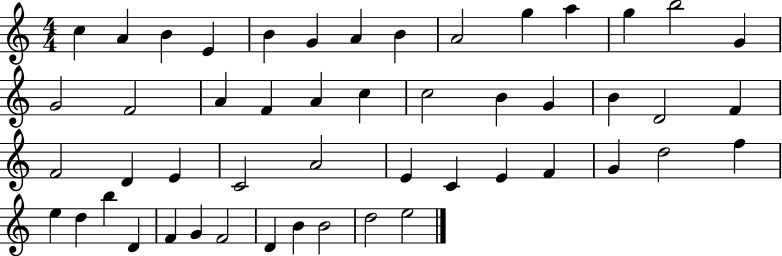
{
  \clef treble
  \numericTimeSignature
  \time 4/4
  \key c \major
  c''4 a'4 b'4 e'4 | b'4 g'4 a'4 b'4 | a'2 g''4 a''4 | g''4 b''2 g'4 | \break g'2 f'2 | a'4 f'4 a'4 c''4 | c''2 b'4 g'4 | b'4 d'2 f'4 | \break f'2 d'4 e'4 | c'2 a'2 | e'4 c'4 e'4 f'4 | g'4 d''2 f''4 | \break e''4 d''4 b''4 d'4 | f'4 g'4 f'2 | d'4 b'4 b'2 | d''2 e''2 | \break \bar "|."
}